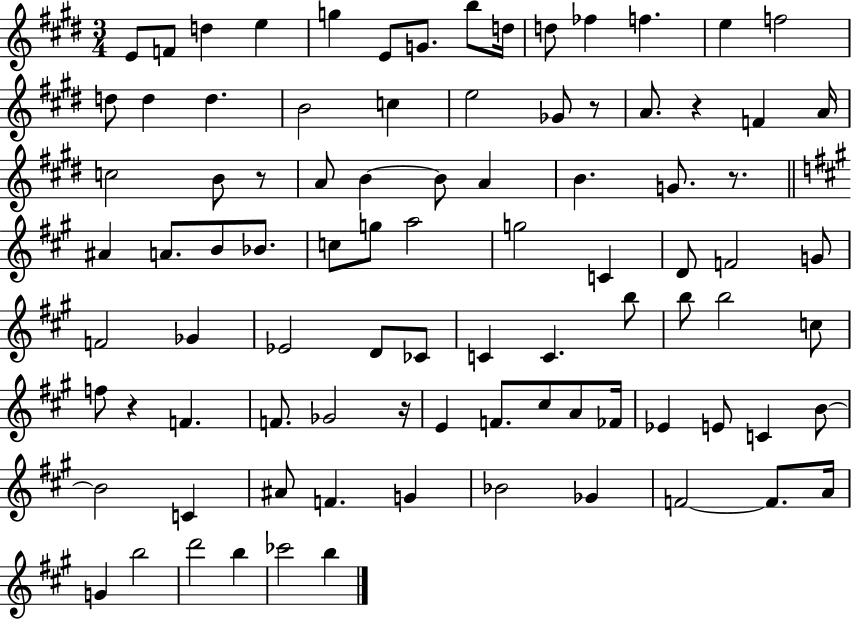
X:1
T:
M:3/4
L:1/8
K:E
E =F =d2 e2 | =g2 E =G3/2 b =d/2 | =d _f2 =f3 | e2 =f4 |
=d =d2 =d3 | B4 =c2 | e4 _G z | A3/2 z2 =F2 A/2 |
=c4 B z | A B2- B A2 | B3 =G3/2 z3/2 ||
K:A
^A2 =A3/2 B _B3/2 | =c =g a4 | =g4 =C2 | D =F4 =G |
=F4 _G2 | _E4 D _C | =C2 =C3 b | b b4 =c |
=f z2 =F3 | =F3/2 _G4 z/2 | E2 =F3/2 c A _F/2 | _E2 =E =C2 B- |
B4 =C2 | ^A =F3 =G2 | _B4 _G2 | =F4- =F3/2 A/2 |
=G2 b4 | d'4 b2 | _c'4 b2 |]